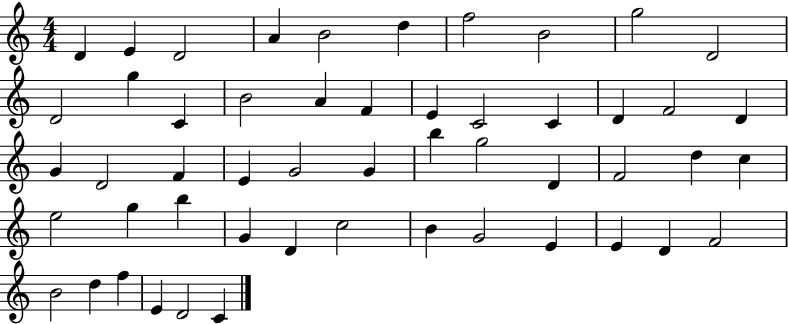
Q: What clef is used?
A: treble